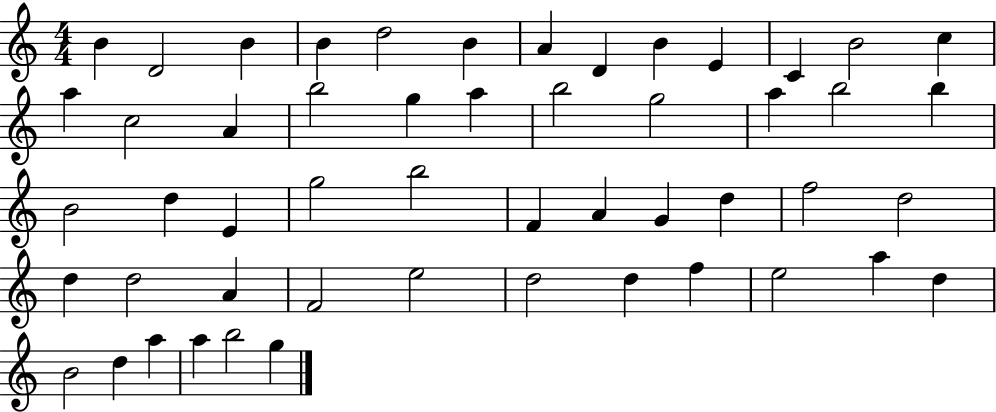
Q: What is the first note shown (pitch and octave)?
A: B4